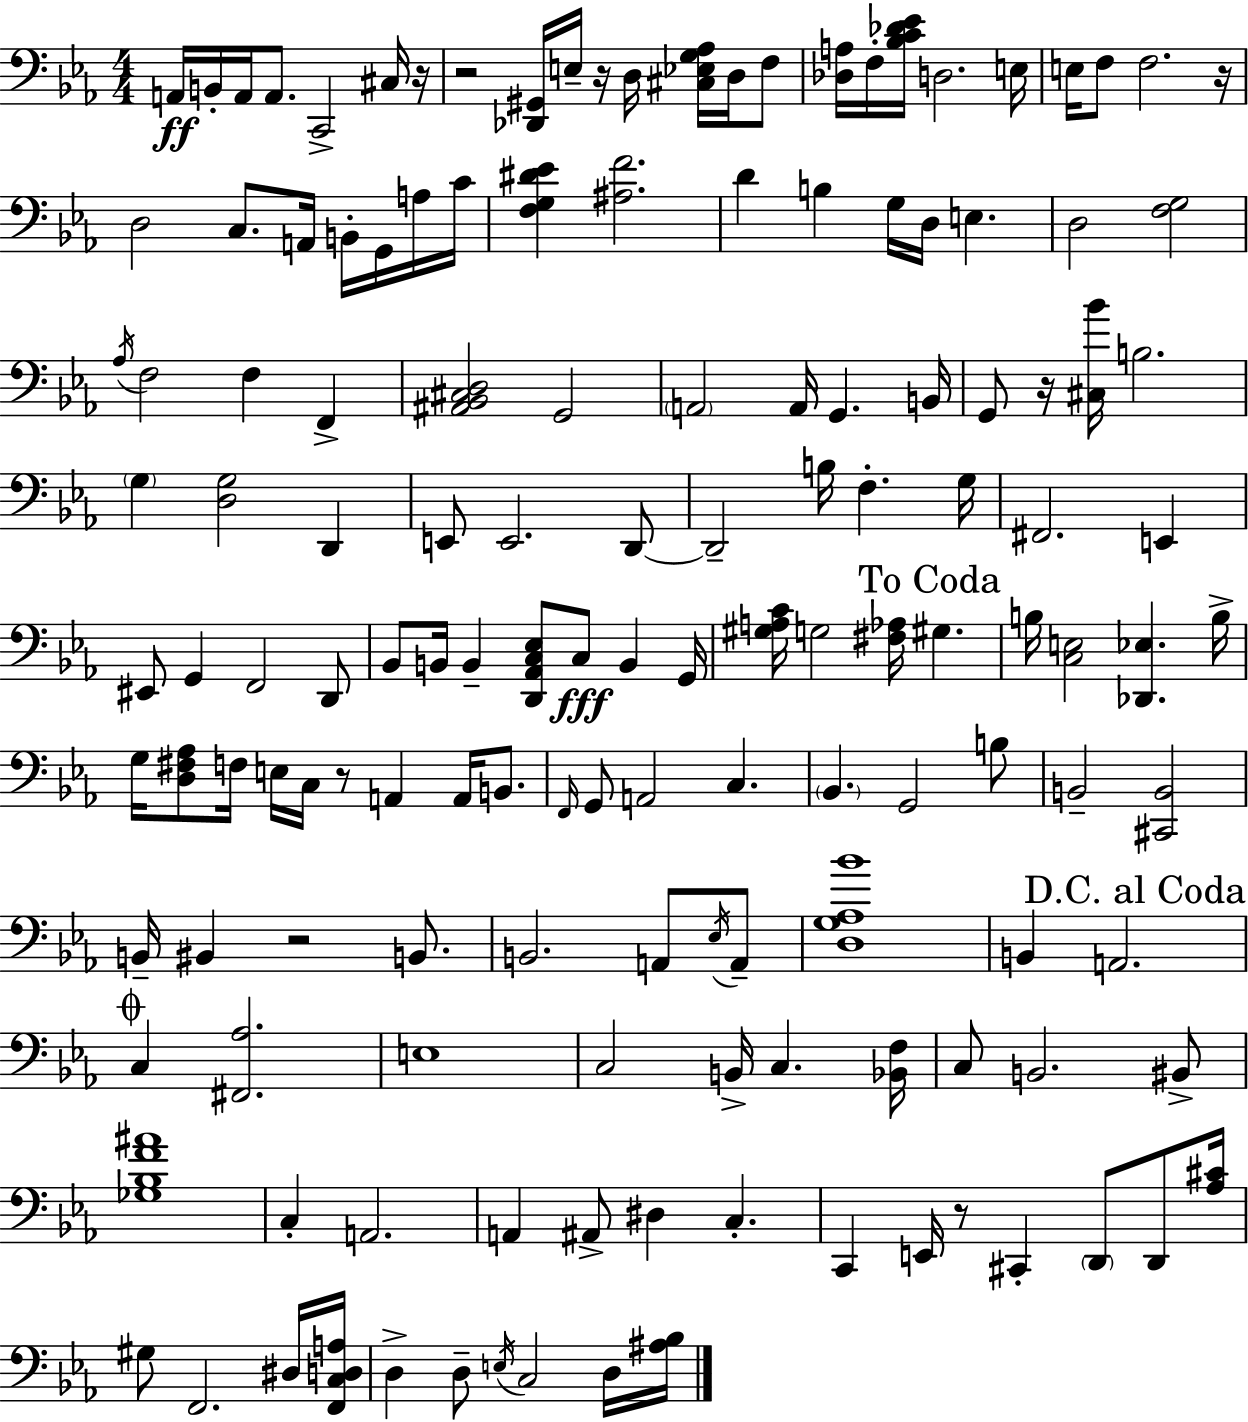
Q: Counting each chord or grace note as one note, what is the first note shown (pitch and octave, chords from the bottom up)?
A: A2